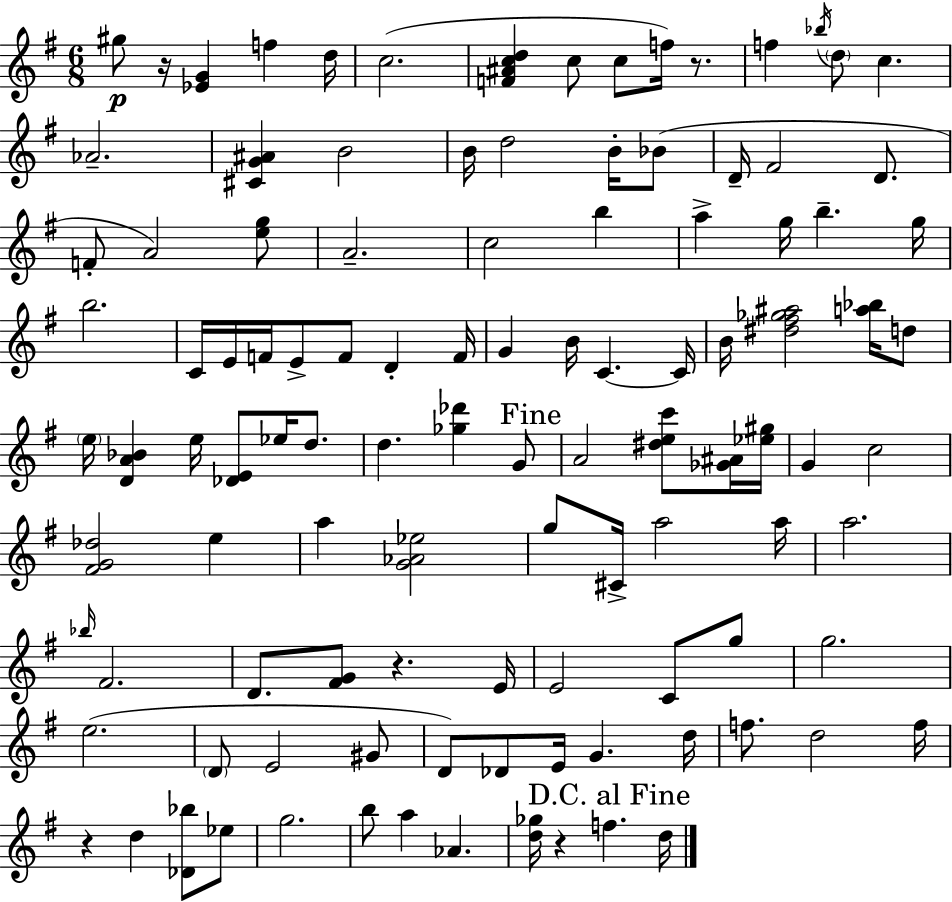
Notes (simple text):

G#5/e R/s [Eb4,G4]/q F5/q D5/s C5/h. [F4,A#4,C5,D5]/q C5/e C5/e F5/s R/e. F5/q {Bb5/s} D5/e C5/q. Ab4/h. [C#4,G4,A#4]/q B4/h B4/s D5/h B4/s Bb4/e D4/s F#4/h D4/e. F4/e A4/h [E5,G5]/e A4/h. C5/h B5/q A5/q G5/s B5/q. G5/s B5/h. C4/s E4/s F4/s E4/e F4/e D4/q F4/s G4/q B4/s C4/q. C4/s B4/s [D#5,F#5,Gb5,A#5]/h [A5,Bb5]/s D5/e E5/s [D4,A4,Bb4]/q E5/s [Db4,E4]/e Eb5/s D5/e. D5/q. [Gb5,Db6]/q G4/e A4/h [D#5,E5,C6]/e [Gb4,A#4]/s [Eb5,G#5]/s G4/q C5/h [F#4,G4,Db5]/h E5/q A5/q [G4,Ab4,Eb5]/h G5/e C#4/s A5/h A5/s A5/h. {Bb5/s} F#4/h. D4/e. [F#4,G4]/e R/q. E4/s E4/h C4/e G5/e G5/h. E5/h. D4/e E4/h G#4/e D4/e Db4/e E4/s G4/q. D5/s F5/e. D5/h F5/s R/q D5/q [Db4,Bb5]/e Eb5/e G5/h. B5/e A5/q Ab4/q. [D5,Gb5]/s R/q F5/q. D5/s